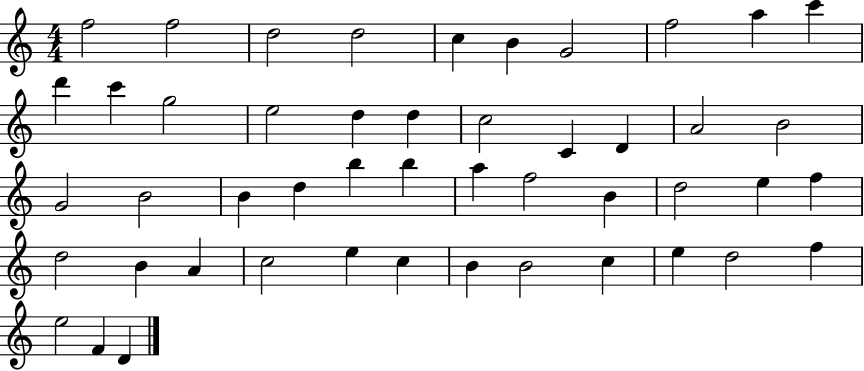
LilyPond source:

{
  \clef treble
  \numericTimeSignature
  \time 4/4
  \key c \major
  f''2 f''2 | d''2 d''2 | c''4 b'4 g'2 | f''2 a''4 c'''4 | \break d'''4 c'''4 g''2 | e''2 d''4 d''4 | c''2 c'4 d'4 | a'2 b'2 | \break g'2 b'2 | b'4 d''4 b''4 b''4 | a''4 f''2 b'4 | d''2 e''4 f''4 | \break d''2 b'4 a'4 | c''2 e''4 c''4 | b'4 b'2 c''4 | e''4 d''2 f''4 | \break e''2 f'4 d'4 | \bar "|."
}